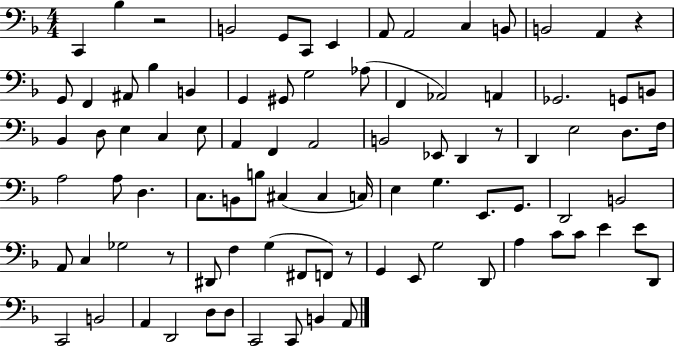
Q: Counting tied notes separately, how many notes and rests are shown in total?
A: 90